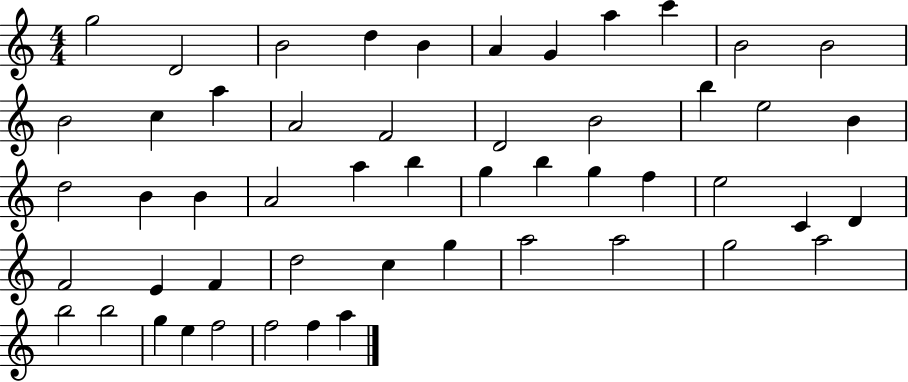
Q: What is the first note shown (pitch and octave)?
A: G5